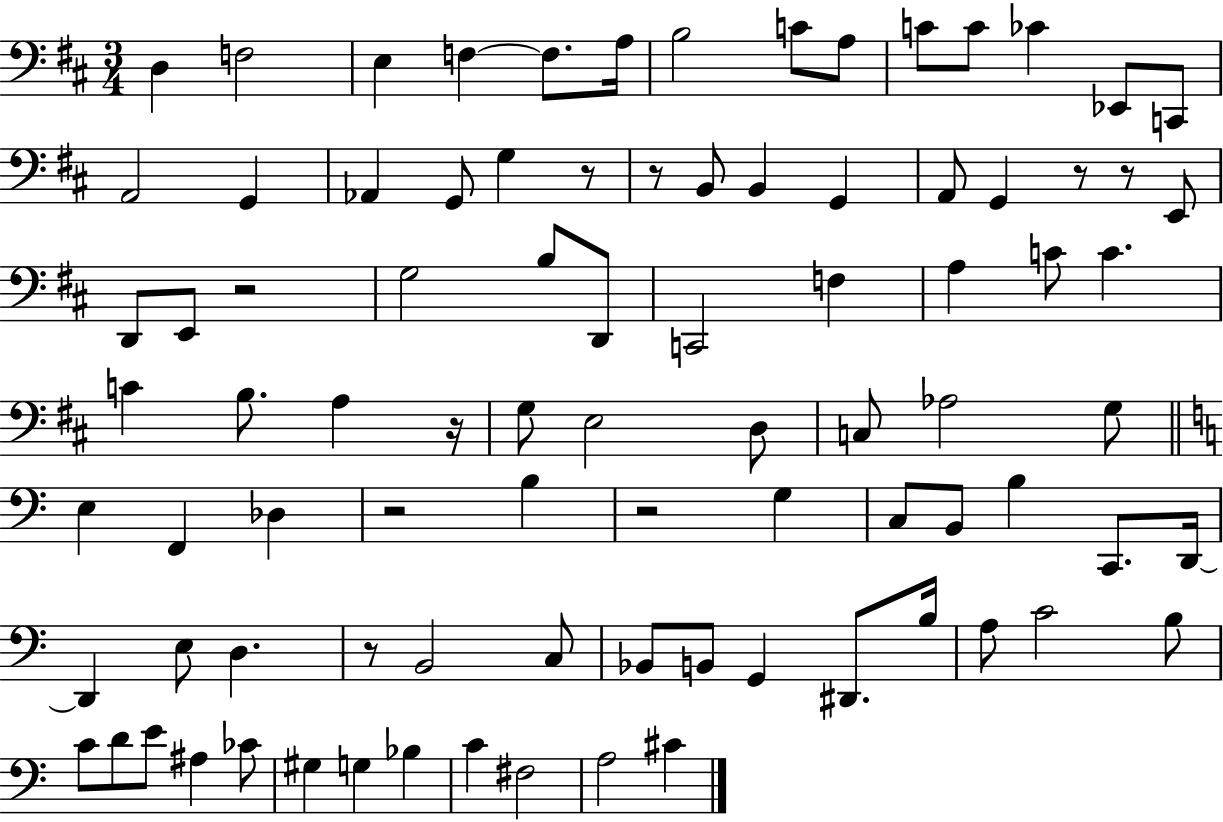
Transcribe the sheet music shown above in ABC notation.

X:1
T:
M:3/4
L:1/8
K:D clef=bass
D,2 =F,4 | E,2 =F,2- =F,3/2 A,/2 | B,4 =C A, | =C =C _C2 _E,, =C,, |
A,,4 G,,2 | _A,,2 G,, G,2 z | z B,, B,,2 G,,2 | A,, G,,2 z z E,, |
D,, E,, z4 | G,4 B, D,, | =C,,4 =F,2 | A,2 =C =C3 |
=C2 B,3/2 A,2 z/2 | G, E,4 D, | =C, _A,4 G, ||
K:Am clef=bass
E,2 F,,2 _D,2 | z4 B,2 | z4 G,2 | C, B,, B,2 C,,3/2 D,,/2- |
D,,2 E, D,3 | z B,,4 C, | _B,, =B,, G,,2 ^D,,3/2 =B,/2 | A, C4 B, |
C D E ^A,2 _C | ^G,2 =G,2 _B,2 | C2 ^F,4 | A,4 ^C2 |]